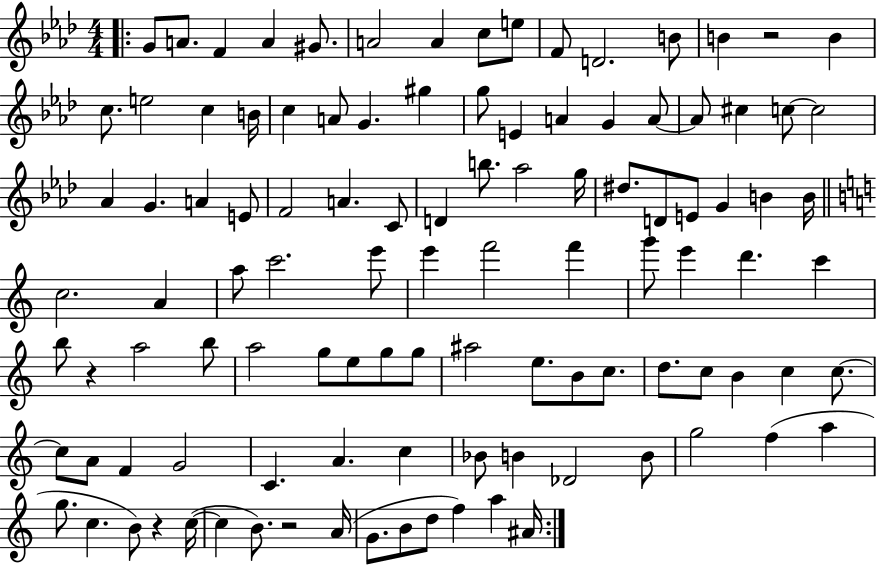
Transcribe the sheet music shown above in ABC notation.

X:1
T:
M:4/4
L:1/8
K:Ab
|: G =A3/2 F2 =A2 ^G3/2 | =A4 =A2 c =e | F =D6 =B | =B2 z4 =B2 |
c3/2 =e4 c2 =B/2 | c2 =A G3 ^g2 | g =E2 =A2 G2 =A- | =A ^c2 =c- =c4 |
A2 G3 =A2 =E | F4 =A3 C | =D2 =b3/2 a4 g/2 | ^d3/2 =D =E G2 =B2 =B/2 ||
K:C
c6 A2 | a c'6 e' | e'2 f'4 f'2 | g' e'2 d'3 c'2 |
b z2 a4 b | a4 g e g g | ^a4 e3/2 B c3/2 | d3/2 c B2 c2 c3/2- |
c A F2 G4 | C3 A3 c2 | _B =B2 _D4 =B | g4 (f2 a2 |
g3/2 c3 B) z2 (c/2- | c2 B3/2) z4 (A/2 | G3/2 B d f2) a2 ^A/2 :|